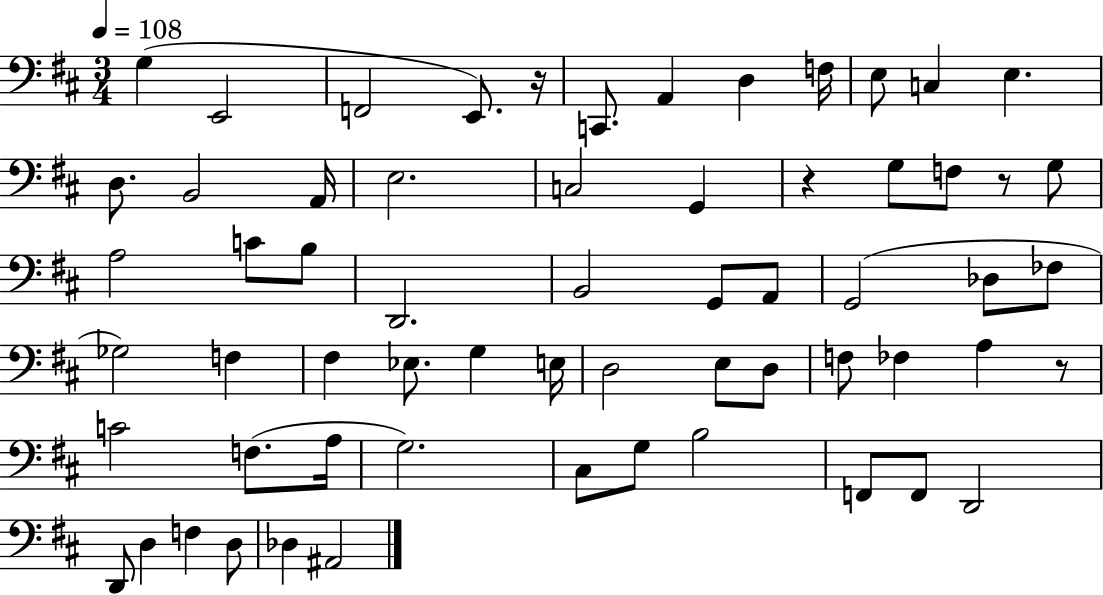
X:1
T:
M:3/4
L:1/8
Q:1/4=108
K:D clef=bass
(G,2 E,,4 | =F,,4 E,,3/2) z/2 | =C,,3/2 A,,2 D,2 =F,/2 | E, =C,2 E,3 |
D,3/2 B,,4 A,,/2 | E,6 | =C,4 G,,2 | z2 G, =F, z G, |
A,4 =C B, | D,,6 | B,,4 G,, A,, | (G,,4 _D, _F, |
_G,4) =F,2 | F,2 _E,3/2 G,2 =E,/2 | D,4 E, D, | =F, _F,2 A,2 z |
=C4 (=F,3/2 A,/2 | G,6) | C, G, B,4 | =F,, =F,, D,,4 |
D,, D,2 =F,2 D, | _D,2 ^A,,4 |]